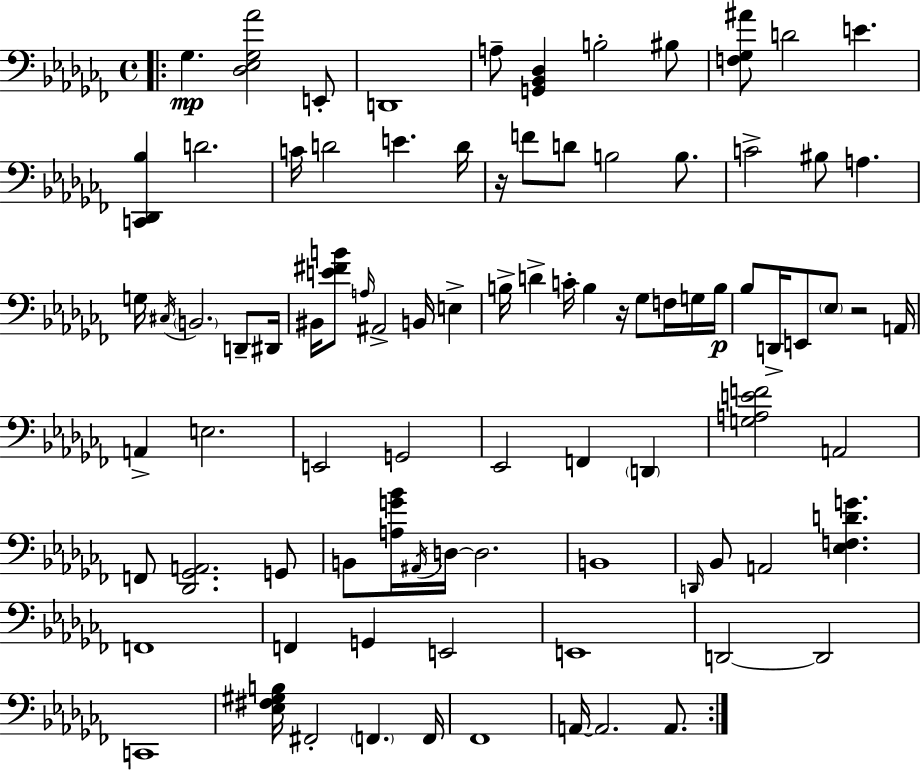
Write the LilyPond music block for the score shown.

{
  \clef bass
  \time 4/4
  \defaultTimeSignature
  \key aes \minor
  \repeat volta 2 { \bar ".|:" ges4.\mp <des ees ges aes'>2 e,8-. | d,1 | a8-- <g, bes, des>4 b2-. bis8 | <f ges ais'>8 d'2 e'4. | \break <c, des, bes>4 d'2. | c'16 d'2 e'4. d'16 | r16 f'8 d'8 b2 b8. | c'2-> bis8 a4. | \break g16 \acciaccatura { cis16 } \parenthesize b,2. d,8-- dis,16 | bis,16 <e' fis' b'>8 \grace { a16 } ais,2-> b,16 e4-> | b16-> d'4-> c'16-. b4 r16 ges8 f16 g16 b16\p | bes8 d,16-> e,8 \parenthesize ees8 r2 a,16 | \break a,4-> e2. | e,2 g,2 | ees,2 f,4 \parenthesize d,4 | <g a e' f'>2 a,2 | \break f,8 <des, ges, a,>2. g,8 | b,8 <a g' bes'>16 \acciaccatura { ais,16 } d16~ d2. | b,1 | \grace { d,16 } bes,8 a,2 <ees f d' g'>4. | \break f,1 | f,4 g,4 e,2 | e,1 | d,2~ d,2 | \break c,1 | <ees fis gis b>16 fis,2-. \parenthesize f,4. f,16 | fes,1 | a,16~ a,2. a,8. | \break }
}